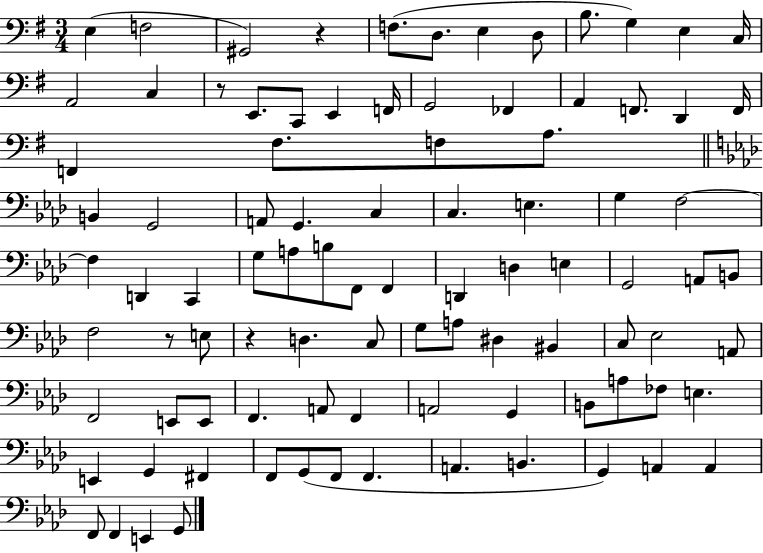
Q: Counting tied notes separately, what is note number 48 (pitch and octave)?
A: G2